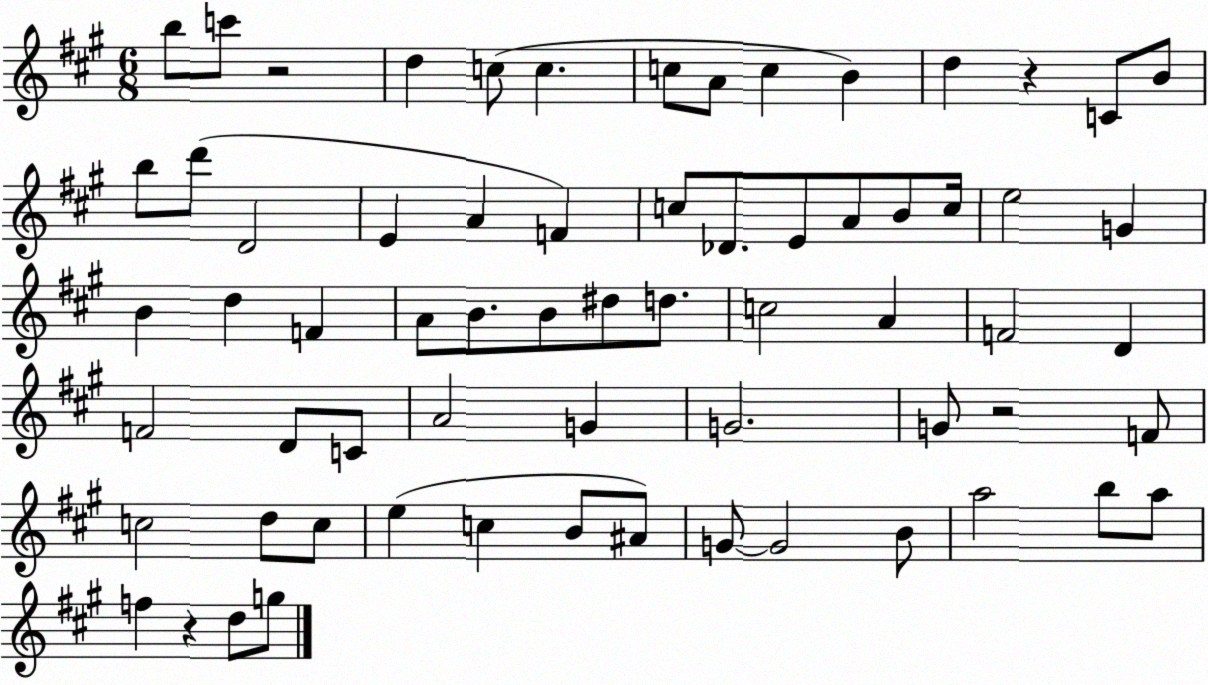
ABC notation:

X:1
T:
M:6/8
L:1/8
K:A
b =c' z4 | d2 (=c =c3 | =c A =c2 B2) | d2 z2 =C B |
b (d' D4 | E2 A2 =F2) | =c _D3/2 E A B =c/2 | e4 =G2 |
B2 d2 =F2 | A B3/2 B ^d =d3/2 | =c4 A2 | =F4 D2 |
=F4 D =C | A4 =G2 | =G6 | =G z4 =F |
=c4 d =c | (e2 =c2 B ^A) | =G- =G4 B | a4 b a |
=f2 z2 d =g |]